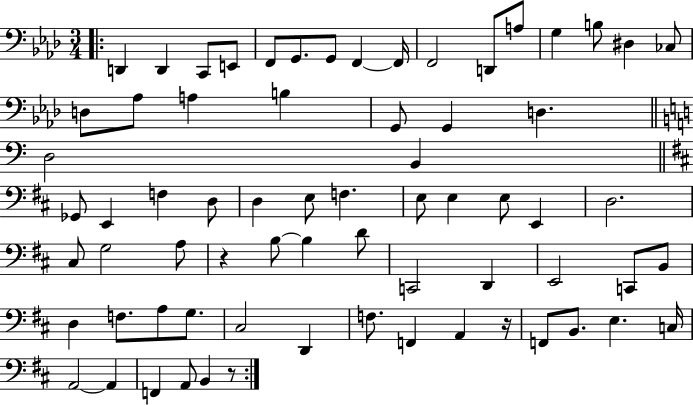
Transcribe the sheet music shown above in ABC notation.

X:1
T:
M:3/4
L:1/8
K:Ab clef=bass
|: =D,,2 =D,,2 C,, =E,, | F,, G,,3/2 G,, F,,2- F,,/2 | F,,4 =D,, =A, | G,2 =B, ^D,2 _C, |
=D, A, =A,2 =B,2 | G,, G,,2 =D,3 ||
K:C clef=bass
D,4 B,,2 ||
K:Bm clef=bass
_G,, E,,2 =F,2 D, | D,2 E, =F,3 | E, E,2 E, E,,2 | D,6 |
C, G,4 A, | z2 B,- B,2 D | =C,,4 D,,2 | E,,4 =C,, B,, |
D,2 =F,3/2 A, G,3/2 | C,4 D,,2 | =F,3/2 =F,,2 A,,2 z/2 | =F,, B,,3/2 E,3 =C,/2 |
A,,4- A,,2 | =F,,2 A,, B,,2 z :|